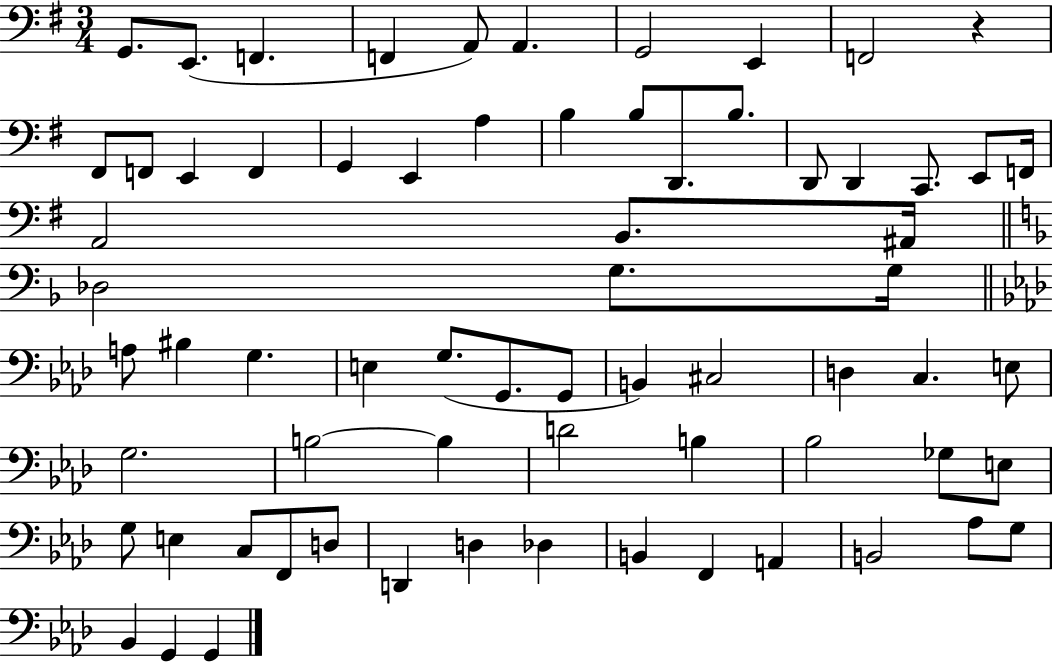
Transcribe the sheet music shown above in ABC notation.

X:1
T:
M:3/4
L:1/8
K:G clef=bass
G,,3/2 (E,,3/2 =F,,3 | =F,,2 A,,) A,,3 | G,,4 E,,2 | =F,,4 z2 |
F,, =F,, E,,2 =F,,2 | G,,2 E,,2 A,2 | B,2 B, D,,3/2 B,3/2 | D,, D,,2 C,,3/2 E,, =F,,/2 |
A,,4 B,,3/2 ^A,,/2 ||
K:F clef=bass
_D,4 G,3/2 G,/2 ||
K:Ab clef=bass
=A, ^B,2 G,3 | =E,2 (G,3/2 G,,3/2 G,, | =B,,2) ^C,4 | =D,2 C,3 =E, |
G,6 | =B,4- =B,2 | =D4 =B,2 | B,4 _G, =E, |
G, =E,2 C, F,, =D, | =D,,2 =D,2 _D,2 | =B,,2 F,,2 =A,,2 | =B,,4 A, G, |
B,,2 G,,2 G,,2 |]